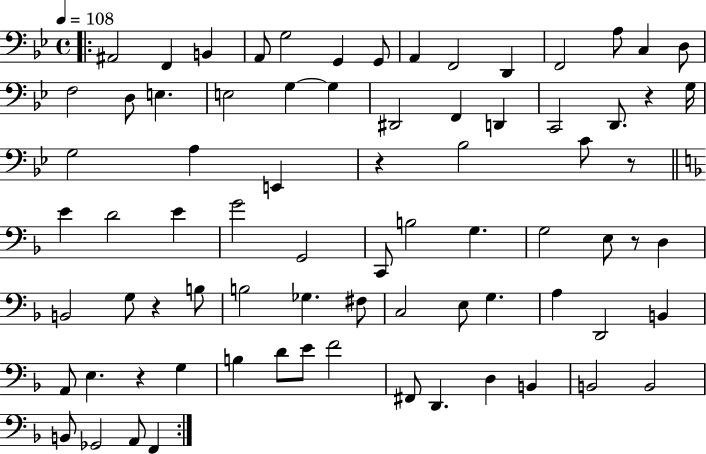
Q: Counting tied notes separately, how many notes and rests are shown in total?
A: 77